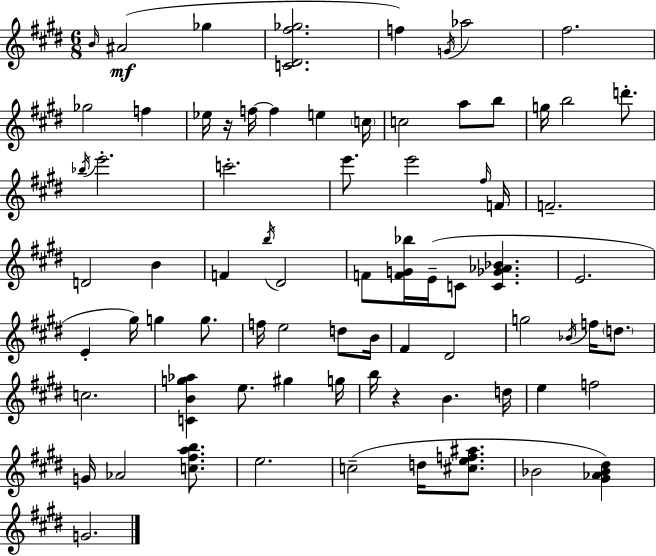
X:1
T:
M:6/8
L:1/8
K:E
{B/2} (!mf!^A4 _g2 | [=CDf_g]6 | =f2) {/=G/2} _a4 | f6 |
_g4 =f2 | _e/2 z/2 =f/2- =f2 =e2 =c/2 | =c4 a b | =g/2 b4 .=d'3/2 |
{/_b/2} .e'6 | .=c'6 | e'3/2 e'4 {f/2} =F/2 | !tenuto!=F6 |
=D4 B2 | =F2 {/b/2} D4 | =F [=F=G_b]/2 (!tenuto!E/2 =C [=C_G_A_B]3 | E6 |
.E2 g/2) =g2 =g3/2 | =f/2 e4 =d B/2 | F2 D4 | =g4 {/_B/2} =f/2 =d3/2 |
=c6 | [=CB=g_a]2 e3/2 ^g2 =g/2 | b/2 z2 B3 =d/2 | e2 =f4 |
=G/2 _A4 [=cf=ab]3/2 | e6 | (!tenuto!=c4 =d/2 [^ce=f^a]3/2 | _B4 [G_A_Bd]2) |
=G6 |]